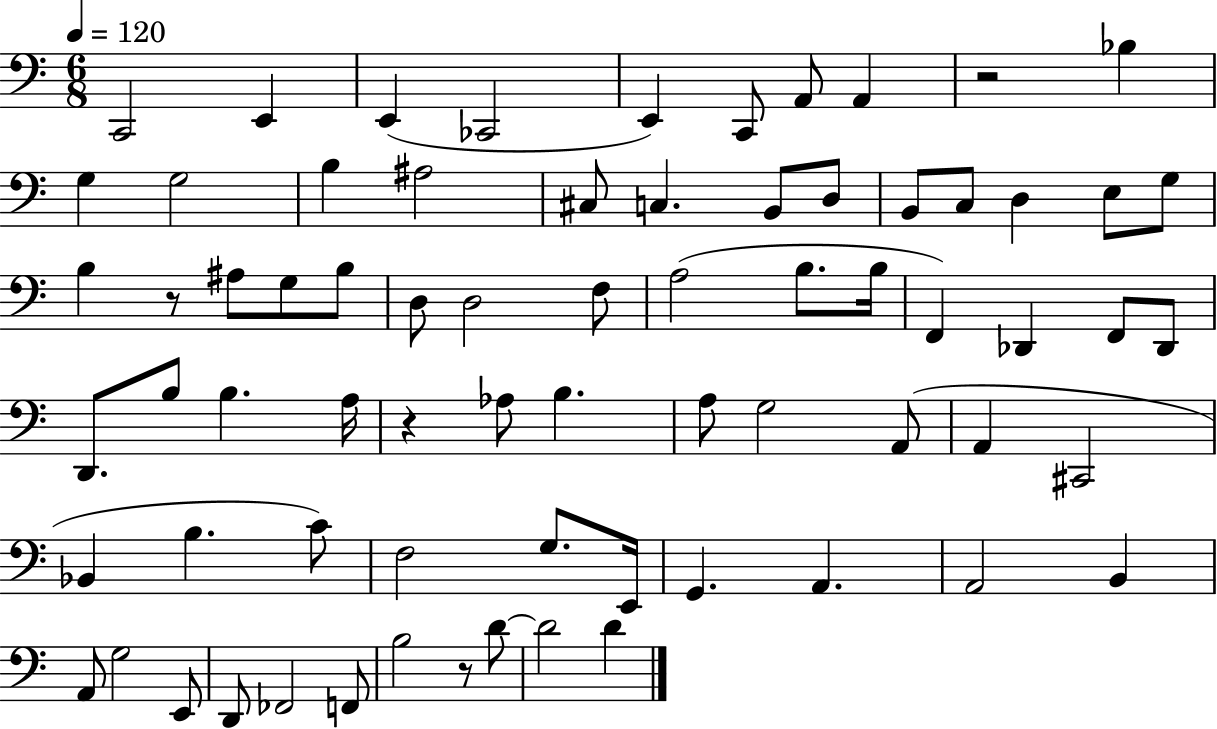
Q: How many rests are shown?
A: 4